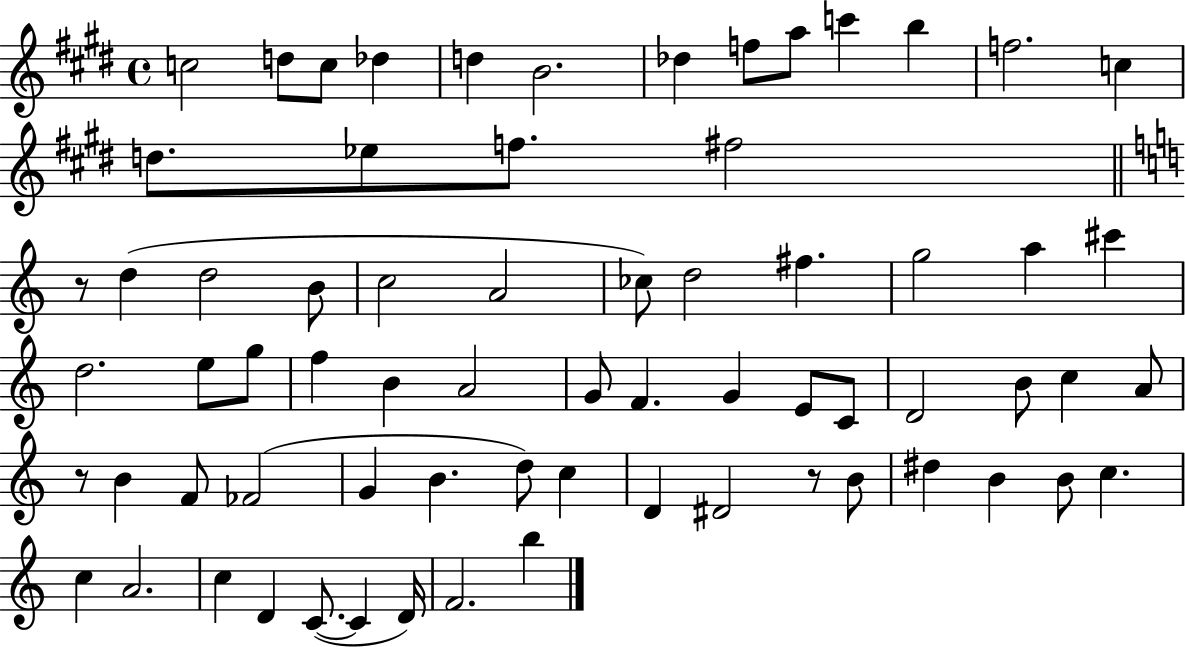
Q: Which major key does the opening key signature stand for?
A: E major